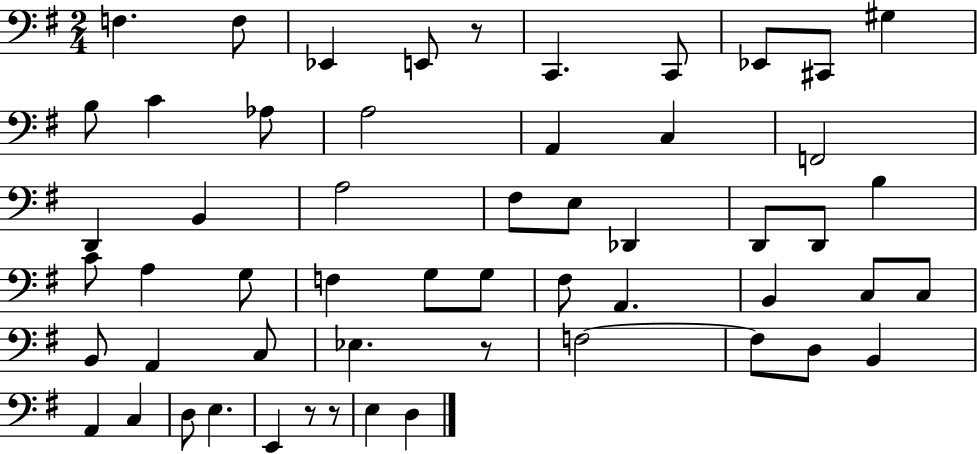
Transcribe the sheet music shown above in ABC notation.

X:1
T:
M:2/4
L:1/8
K:G clef=bass
=F,3 =F, | _E,,2 =E,, z | C,,3 C,, | _E,, ^C,, ^G,2 |
B, C2 _A, | A,4 | A,,2 C,2 | =F,,4 |
D,,2 B,,2 | A,4 | F, E, _D,,2 | D,, D,, B,2 |
C A,2 G, | =F,2 G, G, | F, A,,3 | B,,2 C, C, |
B,, A,,2 C, | _E,3 z | =F,4- | =F, D, B,,2 |
A,,2 C,2 | D, E,3 | E,,2 z z | E,2 D,2 |]